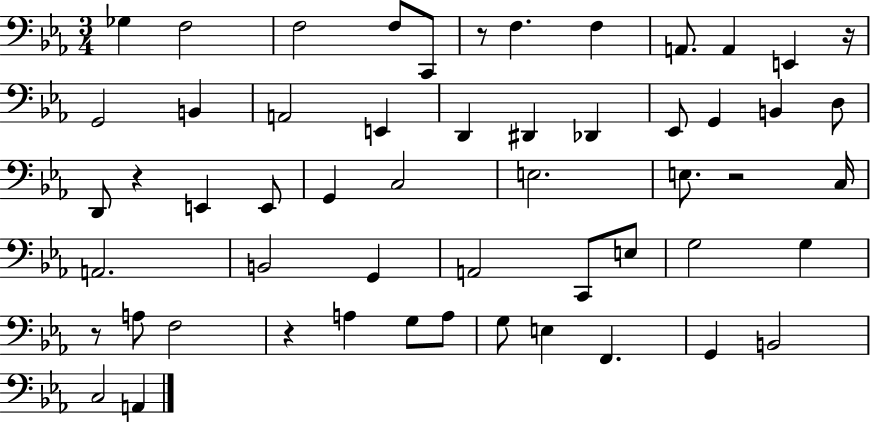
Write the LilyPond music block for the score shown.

{
  \clef bass
  \numericTimeSignature
  \time 3/4
  \key ees \major
  ges4 f2 | f2 f8 c,8 | r8 f4. f4 | a,8. a,4 e,4 r16 | \break g,2 b,4 | a,2 e,4 | d,4 dis,4 des,4 | ees,8 g,4 b,4 d8 | \break d,8 r4 e,4 e,8 | g,4 c2 | e2. | e8. r2 c16 | \break a,2. | b,2 g,4 | a,2 c,8 e8 | g2 g4 | \break r8 a8 f2 | r4 a4 g8 a8 | g8 e4 f,4. | g,4 b,2 | \break c2 a,4 | \bar "|."
}